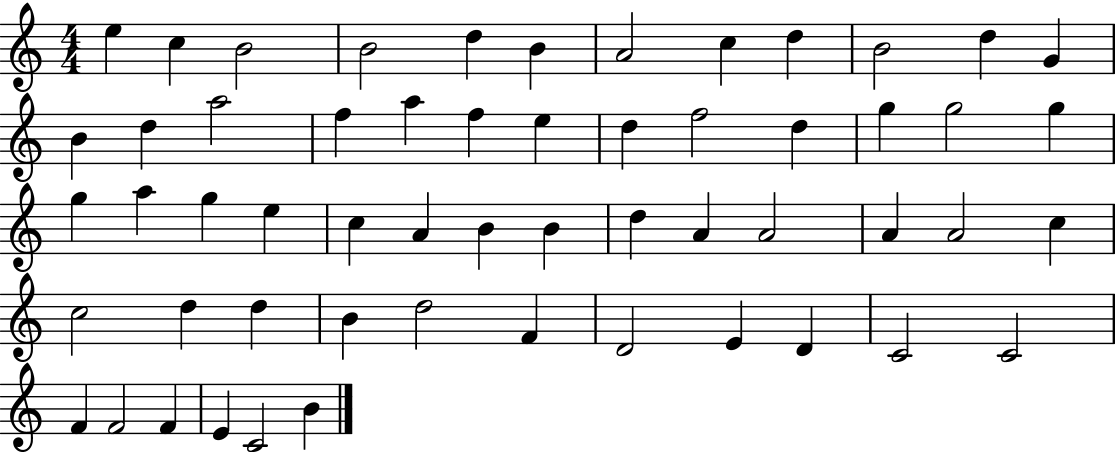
X:1
T:
M:4/4
L:1/8
K:C
e2 c2 B4 | B4 d2 B2 | A4 c2 d2 | B4 d2 G2 |
B2 d2 a4 | f2 a2 f2 e2 | d2 f4 d2 | g2 g4 g2 |
g2 a2 g2 e2 | c2 A2 B2 B2 | d2 A2 A4 | A2 A4 c2 |
c4 d2 d2 | B2 d4 F2 | D4 E2 D2 | C4 C4 |
F2 F4 F2 | E2 C4 B2 |]